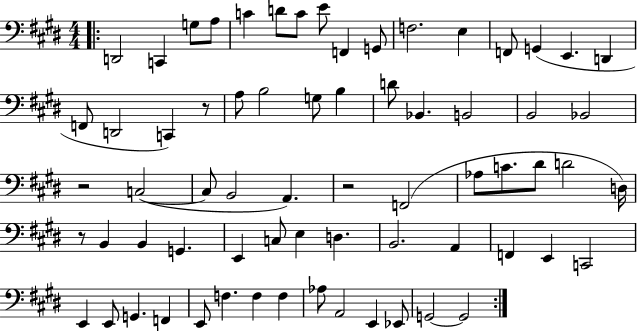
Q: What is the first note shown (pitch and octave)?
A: D2